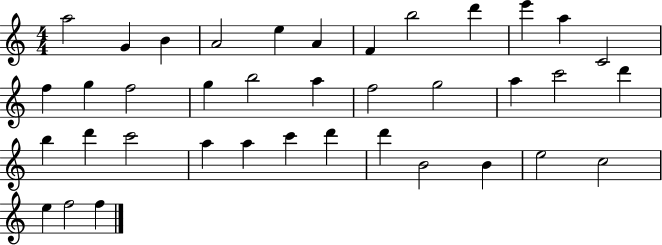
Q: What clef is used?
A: treble